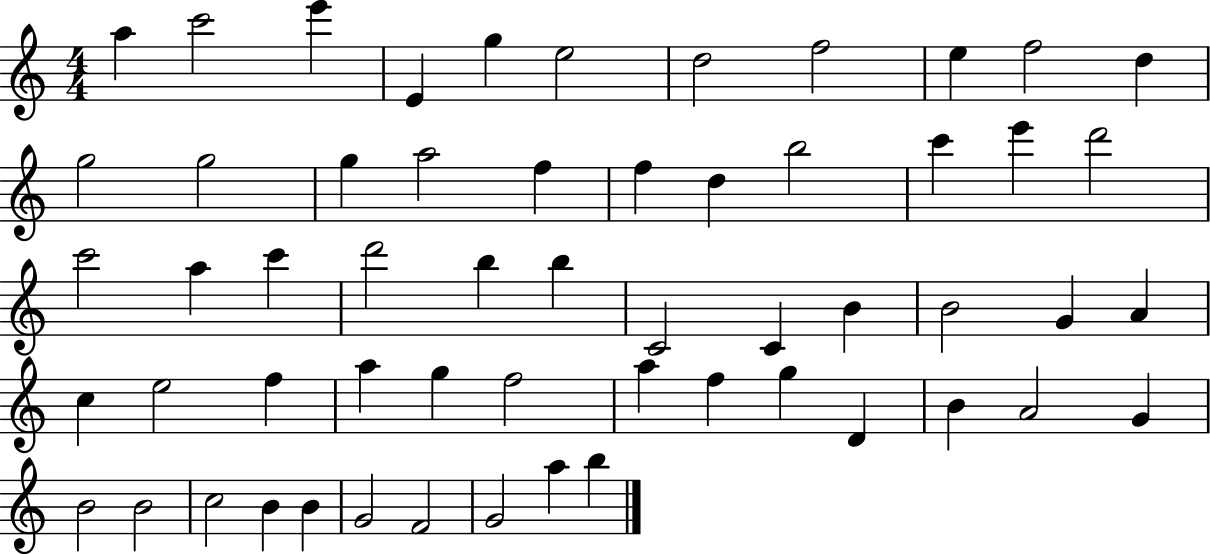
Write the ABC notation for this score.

X:1
T:
M:4/4
L:1/8
K:C
a2 c'4 e'2 | E2 g2 e4 | d4 f4 | e2 f4 d2 |
g4 g4 | g2 a4 f2 | f2 d2 b4 | c'2 e'2 d'4 |
c'4 a2 c'2 | d'4 b2 b2 | C4 C2 B2 | B4 G2 A2 |
c2 e4 f2 | a2 g2 f4 | a2 f2 g2 D2 | B2 A4 G2 |
B4 B4 | c4 B2 B2 | G4 F4 | G4 a2 b2 |]